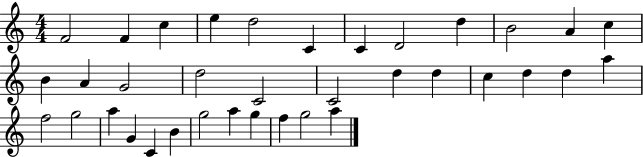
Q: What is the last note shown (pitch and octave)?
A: A5